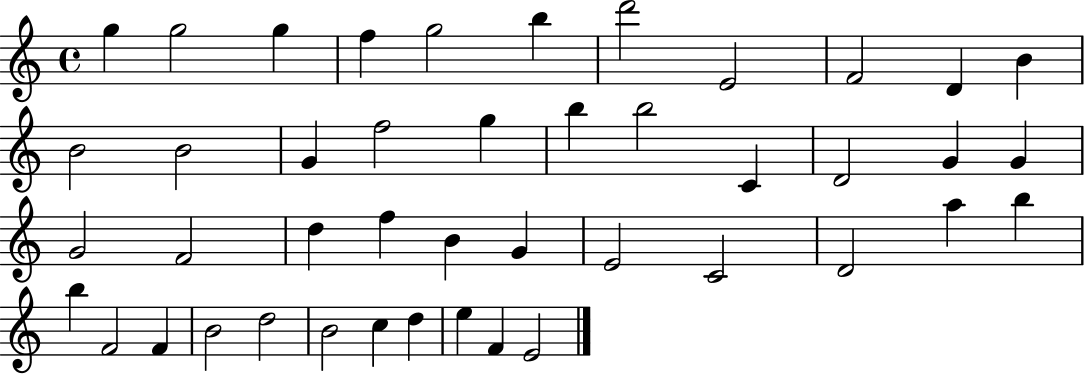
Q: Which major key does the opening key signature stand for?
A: C major